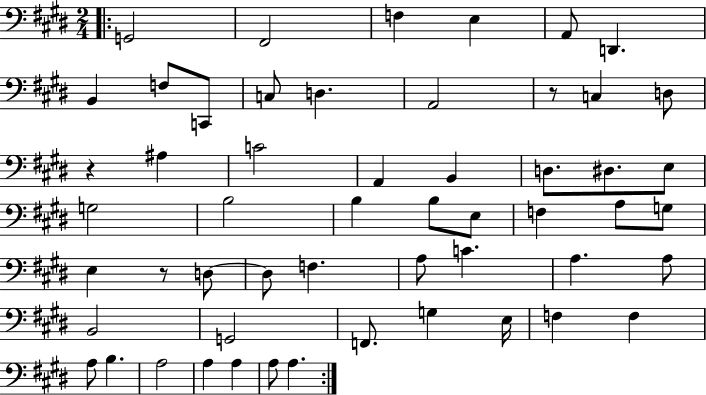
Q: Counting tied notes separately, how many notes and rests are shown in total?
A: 54